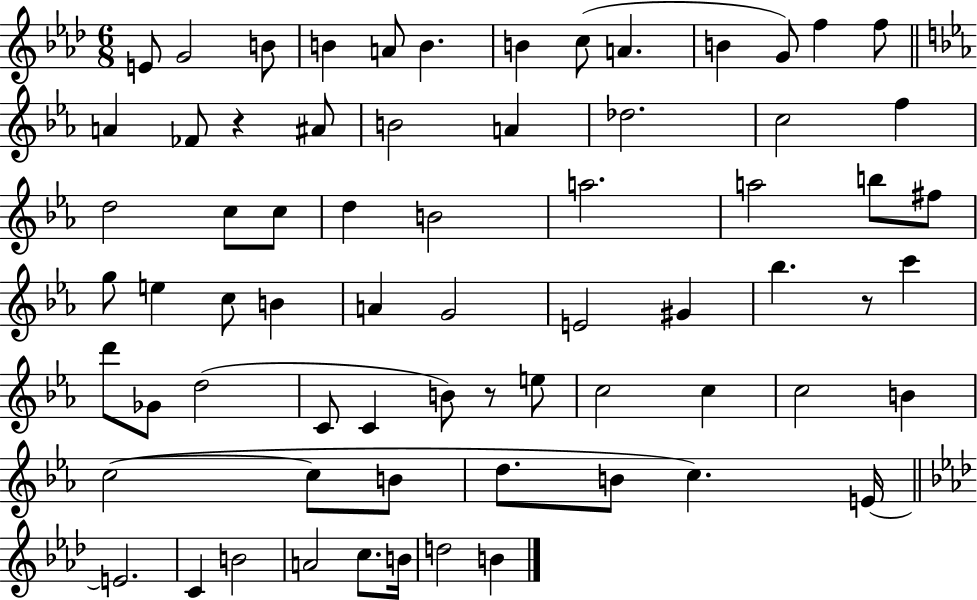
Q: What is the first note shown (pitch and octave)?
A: E4